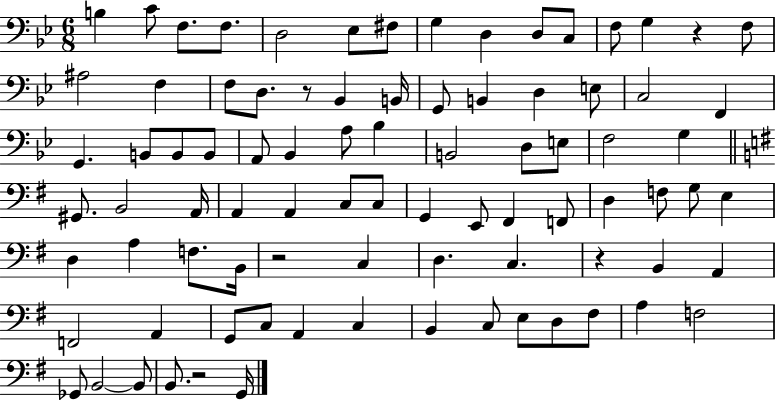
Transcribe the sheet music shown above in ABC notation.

X:1
T:
M:6/8
L:1/8
K:Bb clef=bass
=B,2 C F,3/2 F,3/2 | D,4 E, ^F, | G,2 D,2 D, C, | F, G,2 z2 F, |
^A,4 F,2 | F, D,3/2 z B,,2 =B,,/2 | G,, =B,,2 D,2 =E, | C,4 F,,2 |
G,,3 =B,, =B,, =B,, | A,, B,,2 A, B,2 | =B,,4 D, =E, | F,4 G,2 ||
K:G clef=bass
^G,,3/2 B,,4 A,,/2 | A,,2 A,,2 C, C, | G,,2 E,, F,,2 =F,, | D,2 =F, G, E,2 |
D,2 A,2 =F,3/2 B,,/2 | z4 C,2 | D,3 C,3 | z2 B,,2 A,,2 |
=F,,4 A,,2 | G,, C, A,,2 C,2 | B,,2 C, E, D, F, | A,2 =F,4 |
_G,, B,,4- B,, | B,,3/2 z4 G,,/2 |]